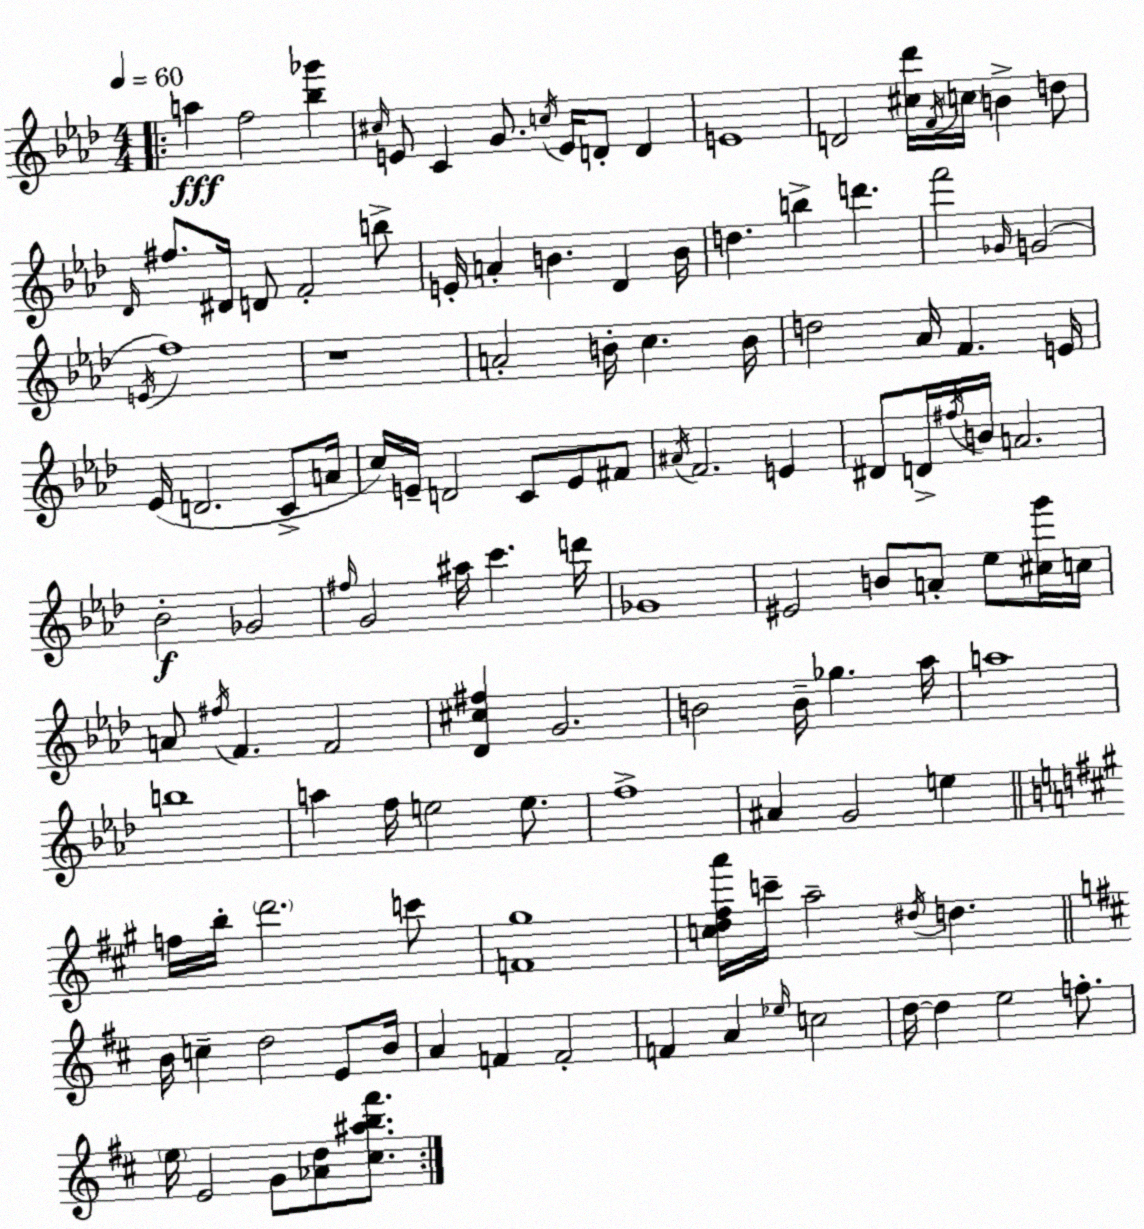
X:1
T:
M:4/4
L:1/8
Q:1/4=60
K:Ab
|: !fff!=a2 f4 [b_g']2 | {^c/2} =E =C2 G3/2 {/=c/2} =E/2 .=D =D2 | =E8 | =D4 [^c_d']/2 {/F/2} =c/2 !accent!=B2 =d |
{D/2} ^f3/2 ^D/2 =D .=F4 !accent!=b | .=E/2 .=A2 =B3 D2 =B/2 | =d3 !accent!=b2 =d'3 | f'4 {_G/2} (=G4 |
{/=E/2} f8) | z8 | .=A4 .=B/2 c3 =B/2 | =d4 A/2 F3 =E/2 |
(E/2 =D6 !accent!C =A/2 | c/2) !tenuto!=E/2 =D4 C =E ^F | {/^A/2} F6 =E2 | ^D !accent!=D/2 {/^f/2} =B/2 =A6 |
!f!.B4 _G4 | {^f/2} G4 ^a/2 c'3 =d'/2 | _G8 | ^E4 =B .=A _e [^cg']/2 =c/2 |
=A {/^f/2} =F3 =F4 | [D^c^f]2 G6 | =B4 !tenuto!=B/2 _g3 a/2 | =a8 |
=b8 | =a2 f/2 =e4 =e3/2 | !accent!f8 | ^A2 G4 =e2 ||
K:A
=f/2 .b/2 d'6 =c' | [=Fg]8 | [=cdfa']/2 !tenuto!=c'/2 !tenuto!a4 {/^d/2} =d3 ||
K:D
B/2 !tenuto!=c2 d4 E B/2 | A2 =F2 .=F4 | =F2 A2 {_e/2} =c4 | d/2- d2 e4 .=f3/2 |
e/2 E4 G [_Ad] [c^abf']3/2 :|